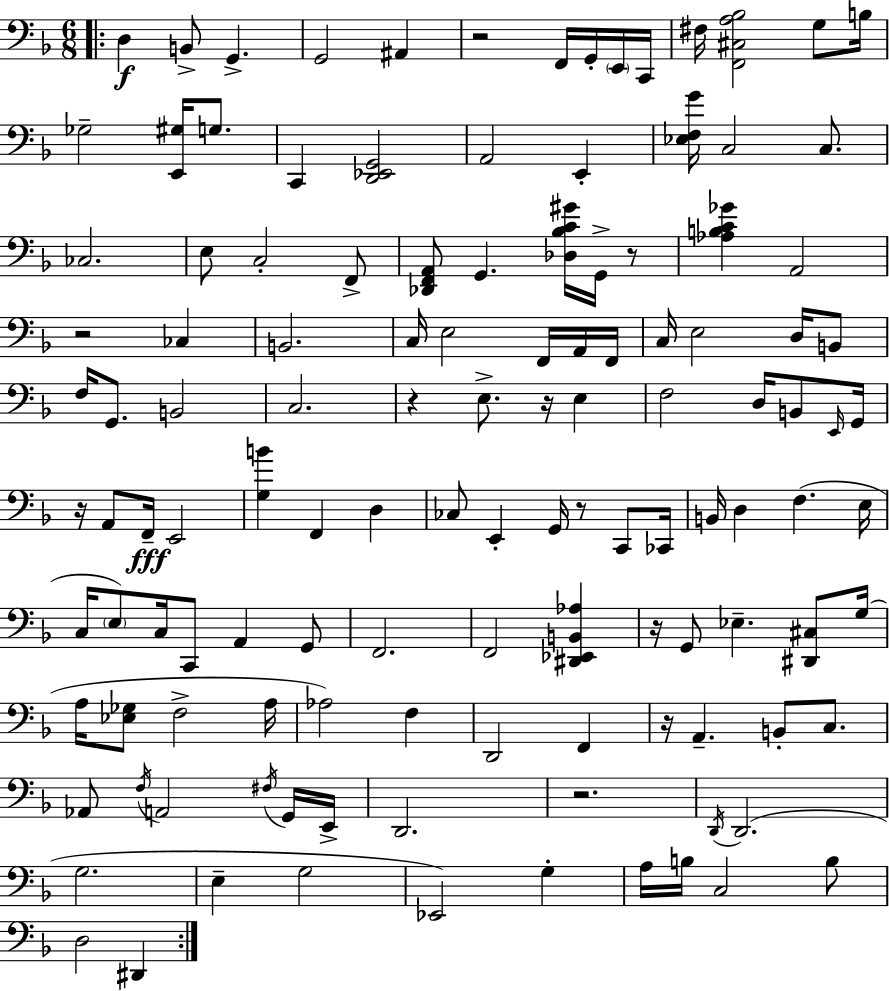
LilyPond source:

{
  \clef bass
  \numericTimeSignature
  \time 6/8
  \key d \minor
  \repeat volta 2 { \bar ".|:" d4\f b,8-> g,4.-> | g,2 ais,4 | r2 f,16 g,16-. \parenthesize e,16 c,16 | fis16 <f, cis a bes>2 g8 b16 | \break ges2-- <e, gis>16 g8. | c,4 <d, ees, g,>2 | a,2 e,4-. | <ees f g'>16 c2 c8. | \break ces2. | e8 c2-. f,8-> | <des, f, a,>8 g,4. <des bes c' gis'>16 g,16-> r8 | <aes b c' ges'>4 a,2 | \break r2 ces4 | b,2. | c16 e2 f,16 a,16 f,16 | c16 e2 d16 b,8 | \break f16 g,8. b,2 | c2. | r4 e8.-> r16 e4 | f2 d16 b,8 \grace { e,16 } g,16 | \break r16 a,8 f,16--\fff e,2 | <g b'>4 f,4 d4 | ces8 e,4-. g,16 r8 c,8 ces,16 | b,16 d4 f4.( e16 | \break c16 \parenthesize e8) c16 c,8 a,4 g,8 | f,2. | f,2 <dis, ees, b, aes>4 | r16 g,8 ees4.-- <dis, cis>8 g16( | \break a16 <ees ges>8 f2-> a16 | aes2) f4 | d,2 f,4 | r16 a,4.-- b,8-. c8. | \break aes,8 \acciaccatura { f16 } a,2 \acciaccatura { fis16 } g,16 e,16-> | d,2. | r2. | \acciaccatura { d,16 } d,2.( | \break g2. | e4-- g2 | ees,2) g4-. | a16 b16 c2 b8 | \break d2 dis,4 | }
}